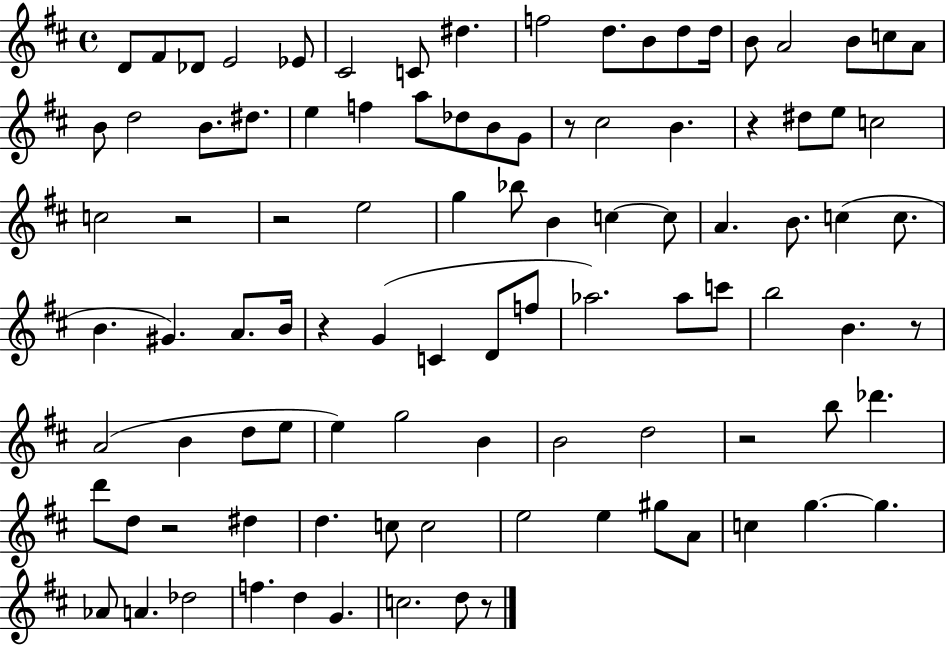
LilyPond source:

{
  \clef treble
  \time 4/4
  \defaultTimeSignature
  \key d \major
  d'8 fis'8 des'8 e'2 ees'8 | cis'2 c'8 dis''4. | f''2 d''8. b'8 d''8 d''16 | b'8 a'2 b'8 c''8 a'8 | \break b'8 d''2 b'8. dis''8. | e''4 f''4 a''8 des''8 b'8 g'8 | r8 cis''2 b'4. | r4 dis''8 e''8 c''2 | \break c''2 r2 | r2 e''2 | g''4 bes''8 b'4 c''4~ c''8 | a'4. b'8. c''4( c''8. | \break b'4. gis'4.) a'8. b'16 | r4 g'4( c'4 d'8 f''8 | aes''2.) aes''8 c'''8 | b''2 b'4. r8 | \break a'2( b'4 d''8 e''8 | e''4) g''2 b'4 | b'2 d''2 | r2 b''8 des'''4. | \break d'''8 d''8 r2 dis''4 | d''4. c''8 c''2 | e''2 e''4 gis''8 a'8 | c''4 g''4.~ g''4. | \break aes'8 a'4. des''2 | f''4. d''4 g'4. | c''2. d''8 r8 | \bar "|."
}